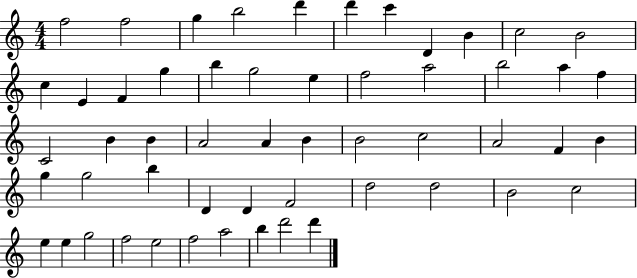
F5/h F5/h G5/q B5/h D6/q D6/q C6/q D4/q B4/q C5/h B4/h C5/q E4/q F4/q G5/q B5/q G5/h E5/q F5/h A5/h B5/h A5/q F5/q C4/h B4/q B4/q A4/h A4/q B4/q B4/h C5/h A4/h F4/q B4/q G5/q G5/h B5/q D4/q D4/q F4/h D5/h D5/h B4/h C5/h E5/q E5/q G5/h F5/h E5/h F5/h A5/h B5/q D6/h D6/q